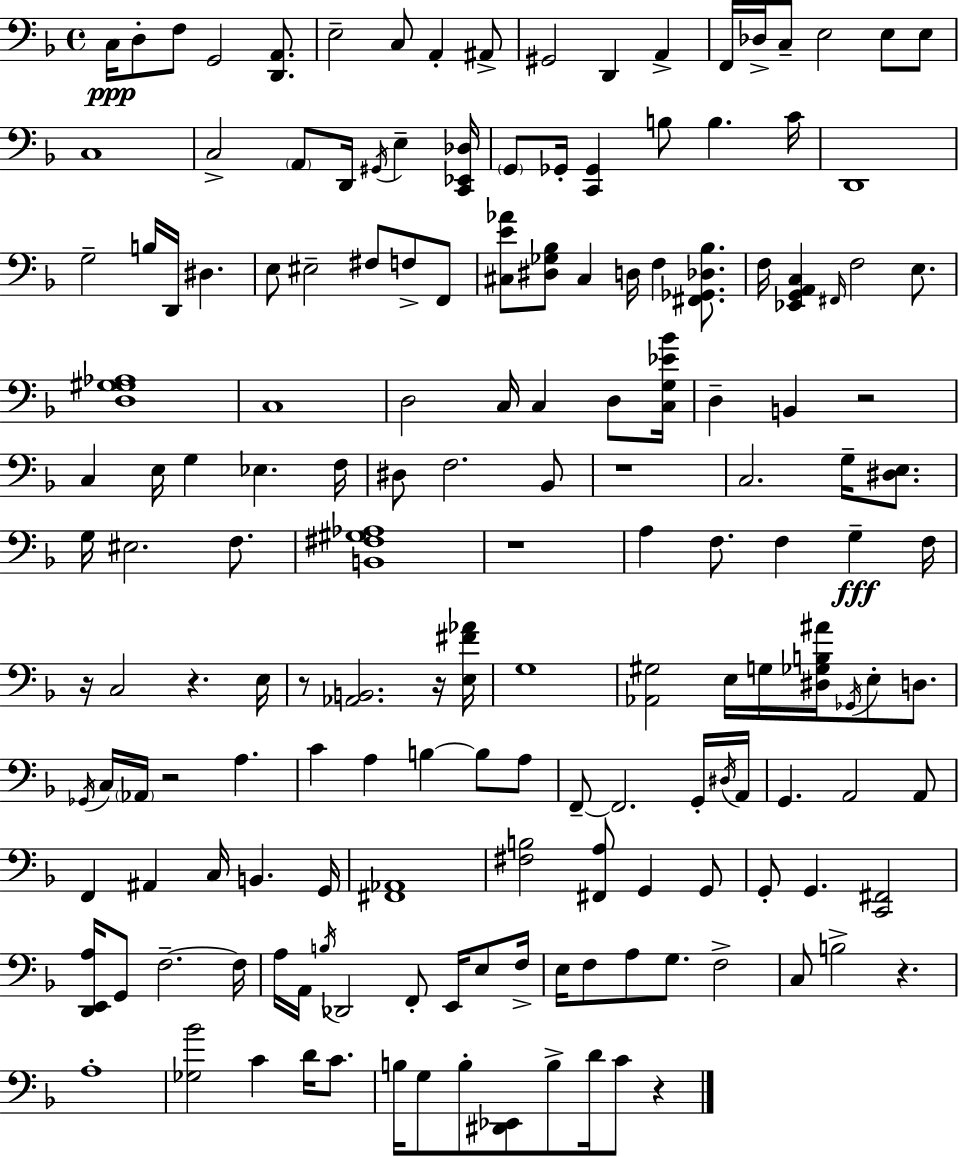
{
  \clef bass
  \time 4/4
  \defaultTimeSignature
  \key f \major
  c16\ppp d8-. f8 g,2 <d, a,>8. | e2-- c8 a,4-. ais,8-> | gis,2 d,4 a,4-> | f,16 des16-> c8-- e2 e8 e8 | \break c1 | c2-> \parenthesize a,8 d,16 \acciaccatura { gis,16 } e4-- <c, ees, des>16 | \parenthesize g,8 ges,16-. <c, ges,>4 b8 b4. c'16 | d,1 | \break g2-- b16 d,16 dis4. | e8 eis2-- fis8 f8-> f,8 | <cis e' aes'>8 <dis ges bes>8 cis4 d16 f4 <fis, ges, des bes>8. | f16 <ees, g, a, c>4 \grace { fis,16 } f2 e8. | \break <d gis g aes>1 | c1 | d2 c16 c4 d8 <c g ees' bes'>16 | d4-- b,4 r2 | \break c4 e16 g4 ees4. f16 | dis8 f2. bes,8 | r1 | c2. g16-- <dis e>8. | \break g16 eis2. f8. | <b, fis gis aes>1 | r1 | a4 f8. f4 g4--\fff f16 | \break r16 c2 r4. e16 | r8 <aes, b,>2. r16 <e fis' aes'>16 | g1 | <aes, gis>2 e16 g16 <dis ges b ais'>16 \acciaccatura { ges,16 } e8-. d8. | \break \acciaccatura { ges,16 } c16 \parenthesize aes,16 r2 a4. | c'4 a4 b4~ b8 a8 | f,8--~ f,2. g,16-. \acciaccatura { dis16 } a,16 | g,4. a,2 a,8 | \break f,4 ais,4 c16 b,4. g,16 | <fis, aes,>1 | <fis b>2 <fis, a>8 g,4 g,8 | g,8-. g,4. <c, fis,>2 | \break <d, e, a>16 g,8 f2.--~ f16 | a16 a,16 \acciaccatura { b16 } des,2 f,8-. e,16 e8 f16-> | e16 f8 a8 g8. f2-> | c8 b2-> r4. | \break a1-. | <ges bes'>2 c'4 d'16 c'8. | b16 g8 b8-. <dis, ees,>8 b8-> d'16 c'8 r4 | \bar "|."
}